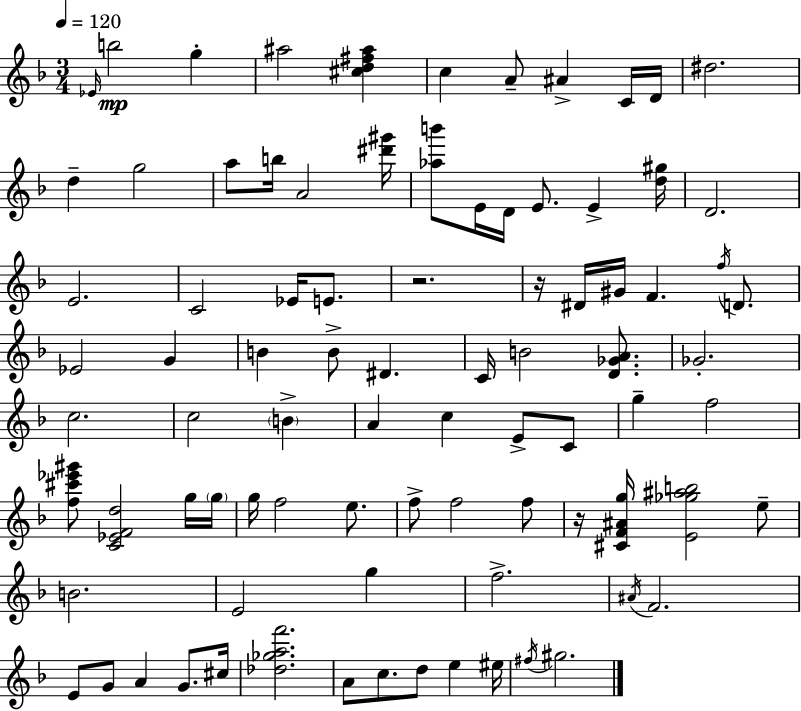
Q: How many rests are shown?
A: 3